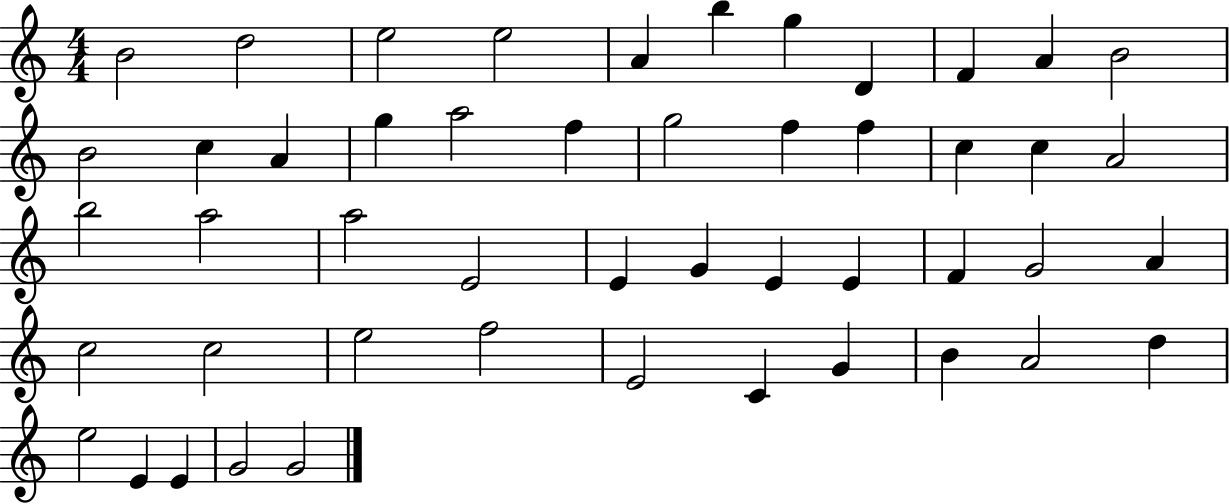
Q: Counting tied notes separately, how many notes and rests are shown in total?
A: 49